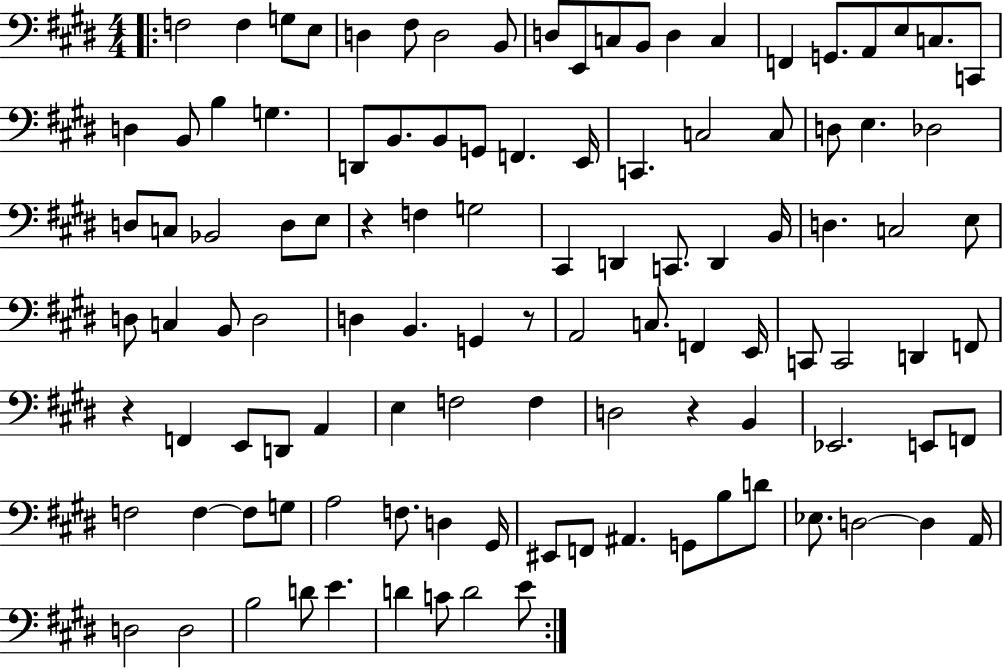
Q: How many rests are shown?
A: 4